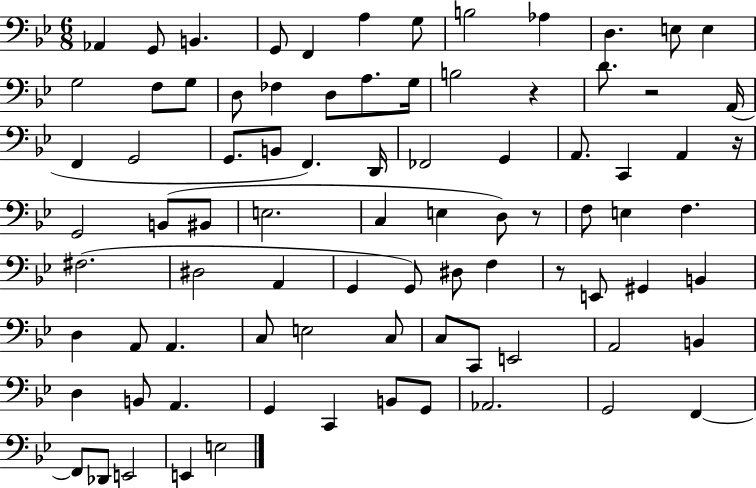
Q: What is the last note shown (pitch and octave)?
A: E3